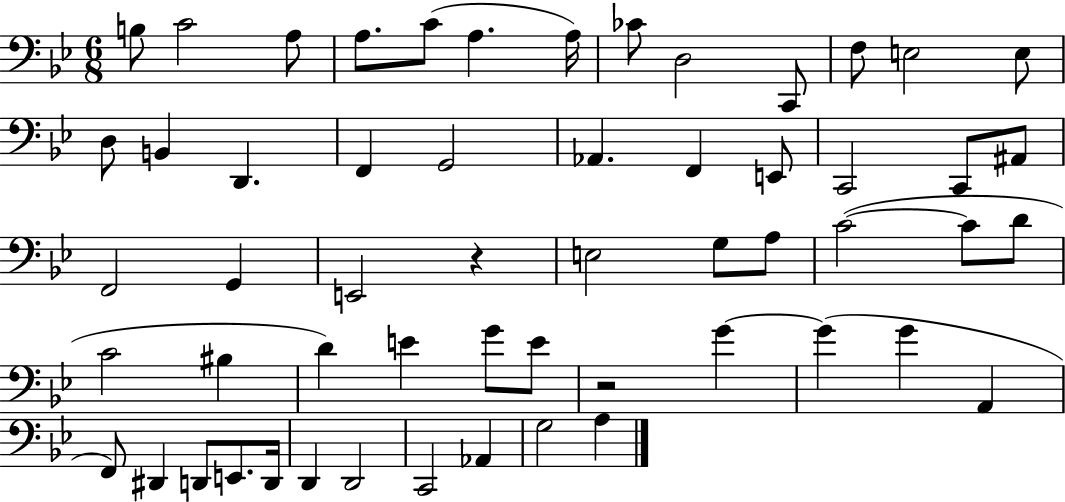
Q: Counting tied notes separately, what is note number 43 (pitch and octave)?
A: A2